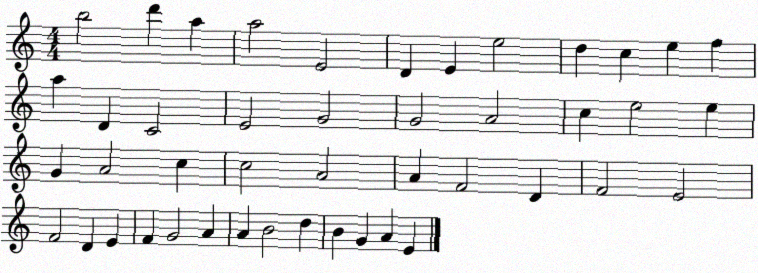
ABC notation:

X:1
T:
M:4/4
L:1/8
K:C
b4 d'2 a2 | a4 E4 | D2 E2 e4 | d2 c2 e2 f2 |
a2 D2 C4 | E4 G4 | G4 A4 | c2 e4 e2 |
G2 A4 c2 | c4 A4 | A2 F4 D2 | F4 E4 |
F4 D2 E2 | F2 G4 A2 | A2 B4 d2 | B2 G2 A2 E2 |]